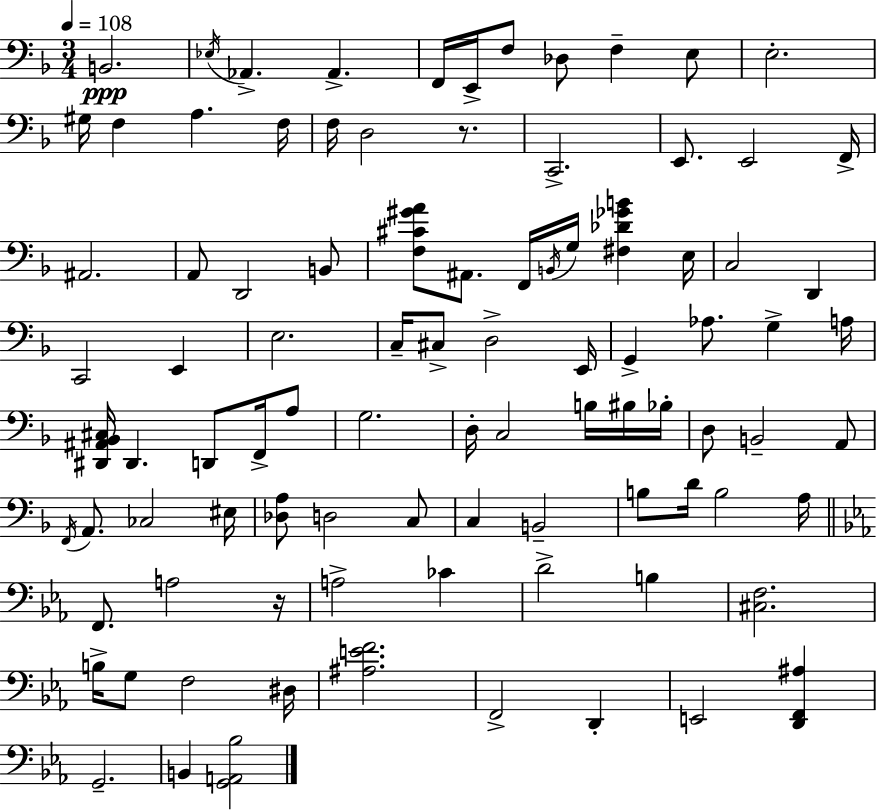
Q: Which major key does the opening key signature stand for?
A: F major